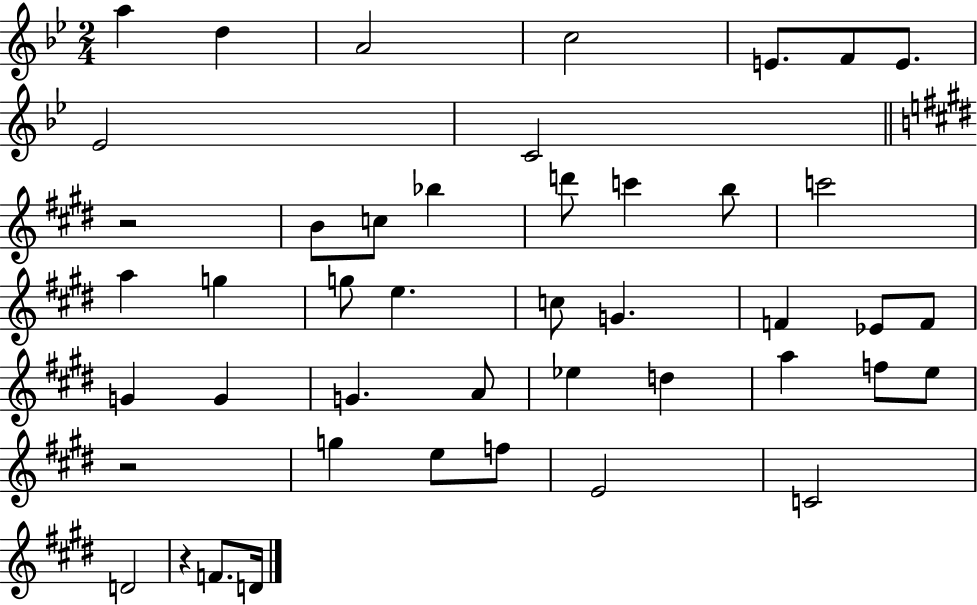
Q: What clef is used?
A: treble